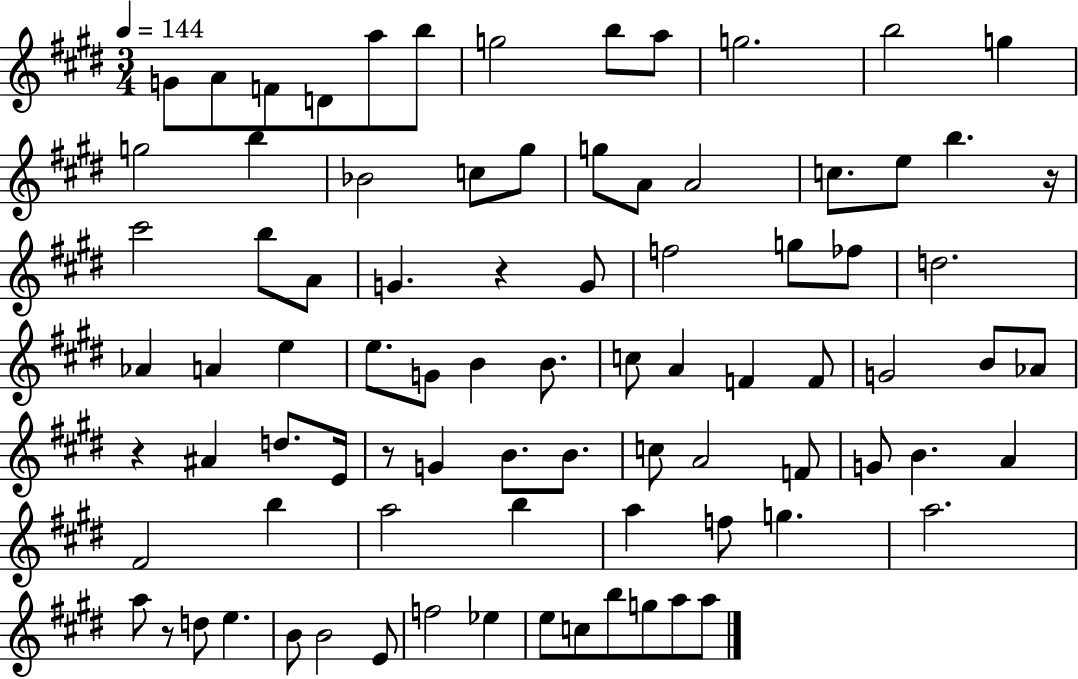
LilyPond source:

{
  \clef treble
  \numericTimeSignature
  \time 3/4
  \key e \major
  \tempo 4 = 144
  g'8 a'8 f'8 d'8 a''8 b''8 | g''2 b''8 a''8 | g''2. | b''2 g''4 | \break g''2 b''4 | bes'2 c''8 gis''8 | g''8 a'8 a'2 | c''8. e''8 b''4. r16 | \break cis'''2 b''8 a'8 | g'4. r4 g'8 | f''2 g''8 fes''8 | d''2. | \break aes'4 a'4 e''4 | e''8. g'8 b'4 b'8. | c''8 a'4 f'4 f'8 | g'2 b'8 aes'8 | \break r4 ais'4 d''8. e'16 | r8 g'4 b'8. b'8. | c''8 a'2 f'8 | g'8 b'4. a'4 | \break fis'2 b''4 | a''2 b''4 | a''4 f''8 g''4. | a''2. | \break a''8 r8 d''8 e''4. | b'8 b'2 e'8 | f''2 ees''4 | e''8 c''8 b''8 g''8 a''8 a''8 | \break \bar "|."
}